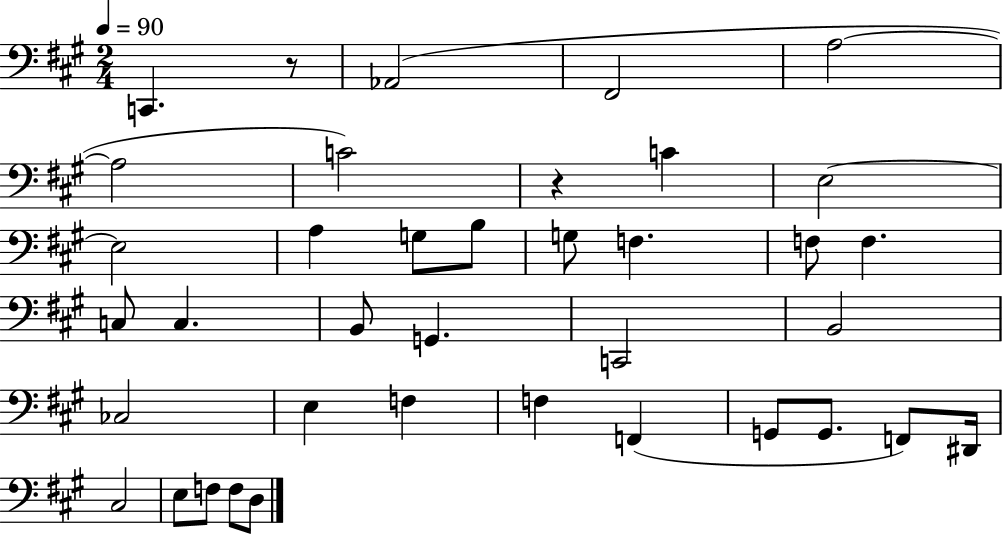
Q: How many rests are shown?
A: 2